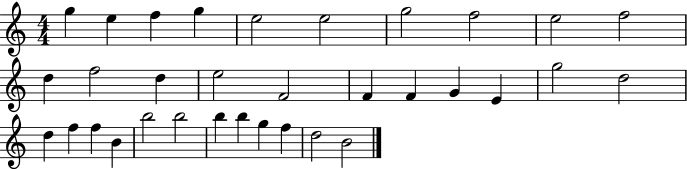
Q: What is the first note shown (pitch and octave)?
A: G5